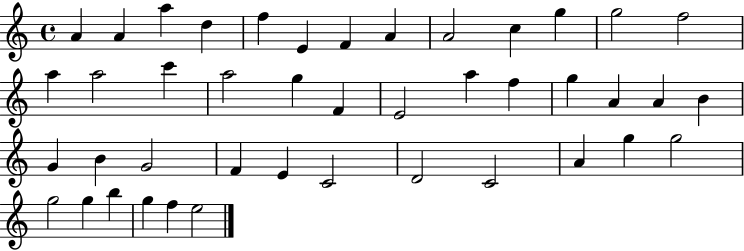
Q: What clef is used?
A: treble